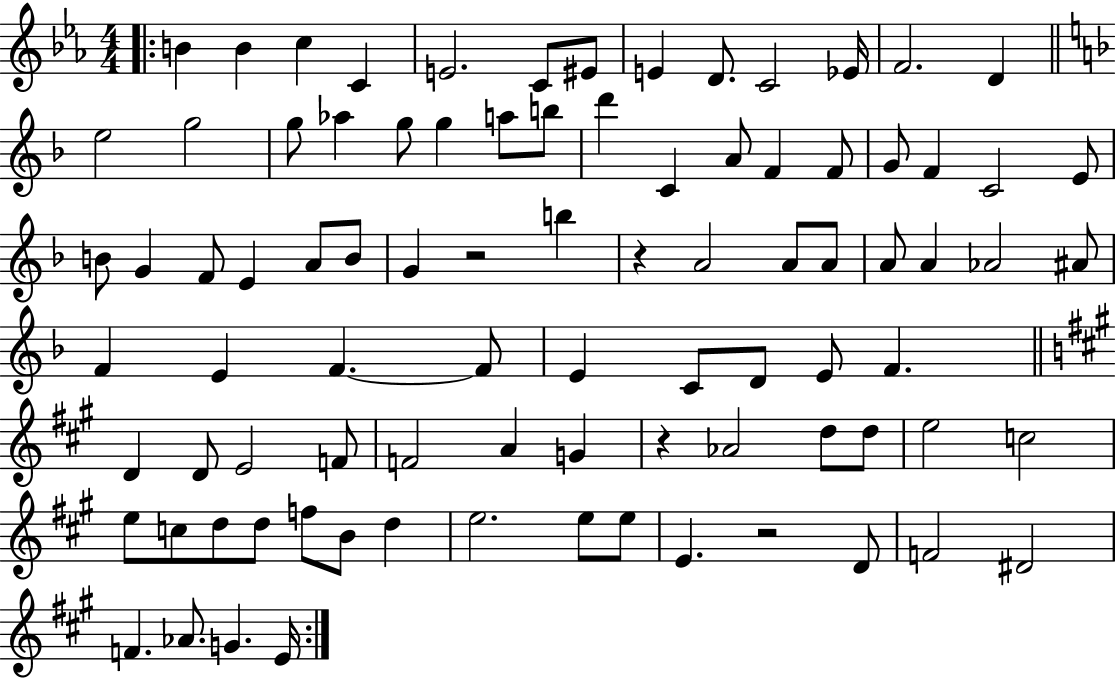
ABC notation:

X:1
T:
M:4/4
L:1/8
K:Eb
|: =B2 =B2 c2 C2 | =E6 C ^E | =E2 D3/2 C4 _E/2 | F6 D2 ||
K:F
e4 g4 | g _a2 g g2 =a =b | d'2 C2 A F2 F | G F2 C4 E |
=B G2 F E2 A =B | G2 z4 =b2 | z2 A4 A A | A A2 _A4 ^A |
F2 E2 F3- F | E2 C D E F3 ||
K:A
D2 D E4 =F | =F4 A2 =G2 | z2 _A4 d d | e4 =c4 |
e =c d d =f B d2 | e6 e e | E3 z4 D | =F4 ^D4 |
=F3 _A3/2 =G3 E/2 :|